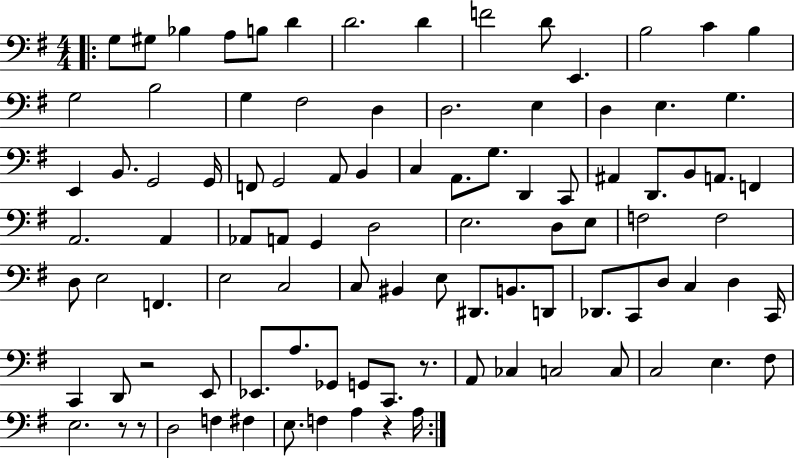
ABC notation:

X:1
T:
M:4/4
L:1/8
K:G clef=bass
|: G, ^G, _B,2 A, =B, D2 | D6 D2 | =F4 D E,,3 | B,4 C2 B,2 |
G,4 B,4 | G,2 F,4 D,2 | D,6 E,2 | D,2 E,3 G,3 |
E,,2 B,,3/2 G,,4 G,,/2 | =F,, G,,4 A,, B,,2 | C,2 A,,3/2 G,3/2 D,,2 C,, | ^A,,2 D,,3/2 B,, =A,,3/2 =F,,2 |
A,,6 A,,2 | _A,, =A,, G,,2 D,4 | E,6 D, E, | =F,4 =F,4 |
D, E,4 =F,,3 | E,4 C,4 | C, ^B,,2 E, ^D,,3/2 =B,,3/2 =D,, | _D,,3/2 C,, =D, C,2 =D,2 C,,/2 |
C,,2 D,, z4 E,, | _E,,3/2 A,3/2 _G,, =G,, C,,3/2 z3/2 | A,, _C,2 =C,4 =C, | C,4 E,3 F, |
E,6 z z | D,4 =F,2 ^F,2 | E,3/2 =F,2 A,2 z2 A,/2 :|